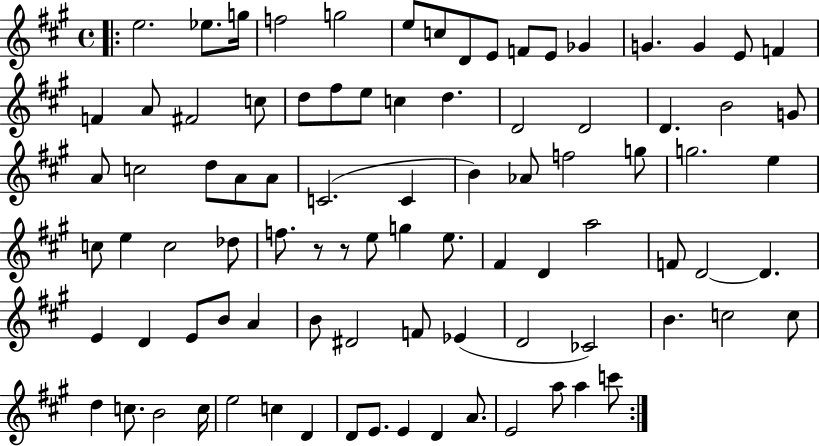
{
  \clef treble
  \time 4/4
  \defaultTimeSignature
  \key a \major
  \repeat volta 2 { \bar ".|:" e''2. ees''8. g''16 | f''2 g''2 | e''8 c''8 d'8 e'8 f'8 e'8 ges'4 | g'4. g'4 e'8 f'4 | \break f'4 a'8 fis'2 c''8 | d''8 fis''8 e''8 c''4 d''4. | d'2 d'2 | d'4. b'2 g'8 | \break a'8 c''2 d''8 a'8 a'8 | c'2.( c'4 | b'4) aes'8 f''2 g''8 | g''2. e''4 | \break c''8 e''4 c''2 des''8 | f''8. r8 r8 e''8 g''4 e''8. | fis'4 d'4 a''2 | f'8 d'2~ d'4. | \break e'4 d'4 e'8 b'8 a'4 | b'8 dis'2 f'8 ees'4( | d'2 ces'2) | b'4. c''2 c''8 | \break d''4 c''8. b'2 c''16 | e''2 c''4 d'4 | d'8 e'8. e'4 d'4 a'8. | e'2 a''8 a''4 c'''8 | \break }
}